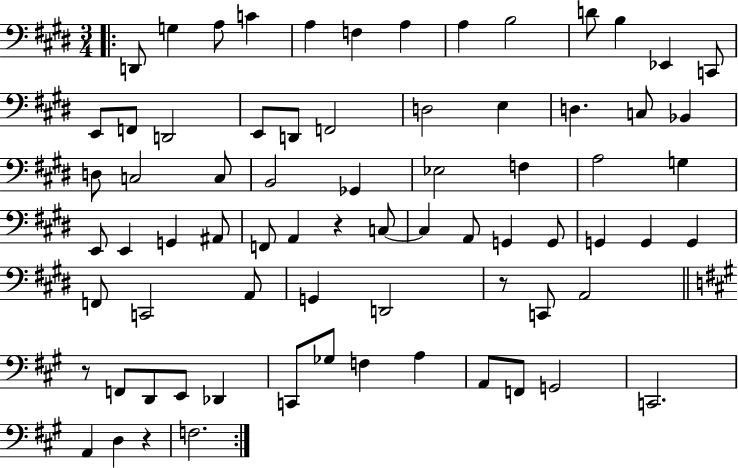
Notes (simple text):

D2/e G3/q A3/e C4/q A3/q F3/q A3/q A3/q B3/h D4/e B3/q Eb2/q C2/e E2/e F2/e D2/h E2/e D2/e F2/h D3/h E3/q D3/q. C3/e Bb2/q D3/e C3/h C3/e B2/h Gb2/q Eb3/h F3/q A3/h G3/q E2/e E2/q G2/q A#2/e F2/e A2/q R/q C3/e C3/q A2/e G2/q G2/e G2/q G2/q G2/q F2/e C2/h A2/e G2/q D2/h R/e C2/e A2/h R/e F2/e D2/e E2/e Db2/q C2/e Gb3/e F3/q A3/q A2/e F2/e G2/h C2/h. A2/q D3/q R/q F3/h.